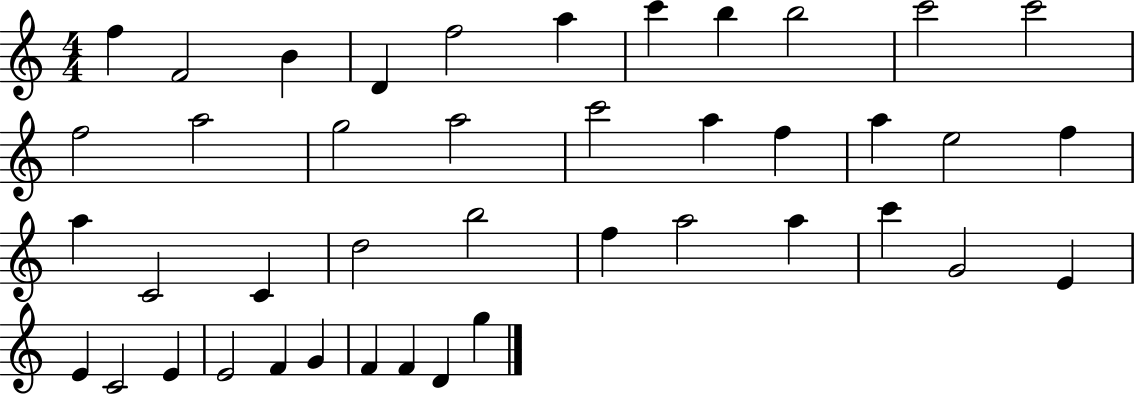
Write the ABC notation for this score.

X:1
T:
M:4/4
L:1/8
K:C
f2 F4 B2 | D2 f4 a2 | c'2 b2 b4 | c'4 c'4 |
f4 a4 | g4 a4 | c'4 a2 f2 | a2 e4 f2 |
a2 C4 C2 | d4 b4 | f2 a4 a2 | c'2 G4 E2 |
E2 C4 E2 | E4 F2 G2 | F2 F2 D2 g2 |]